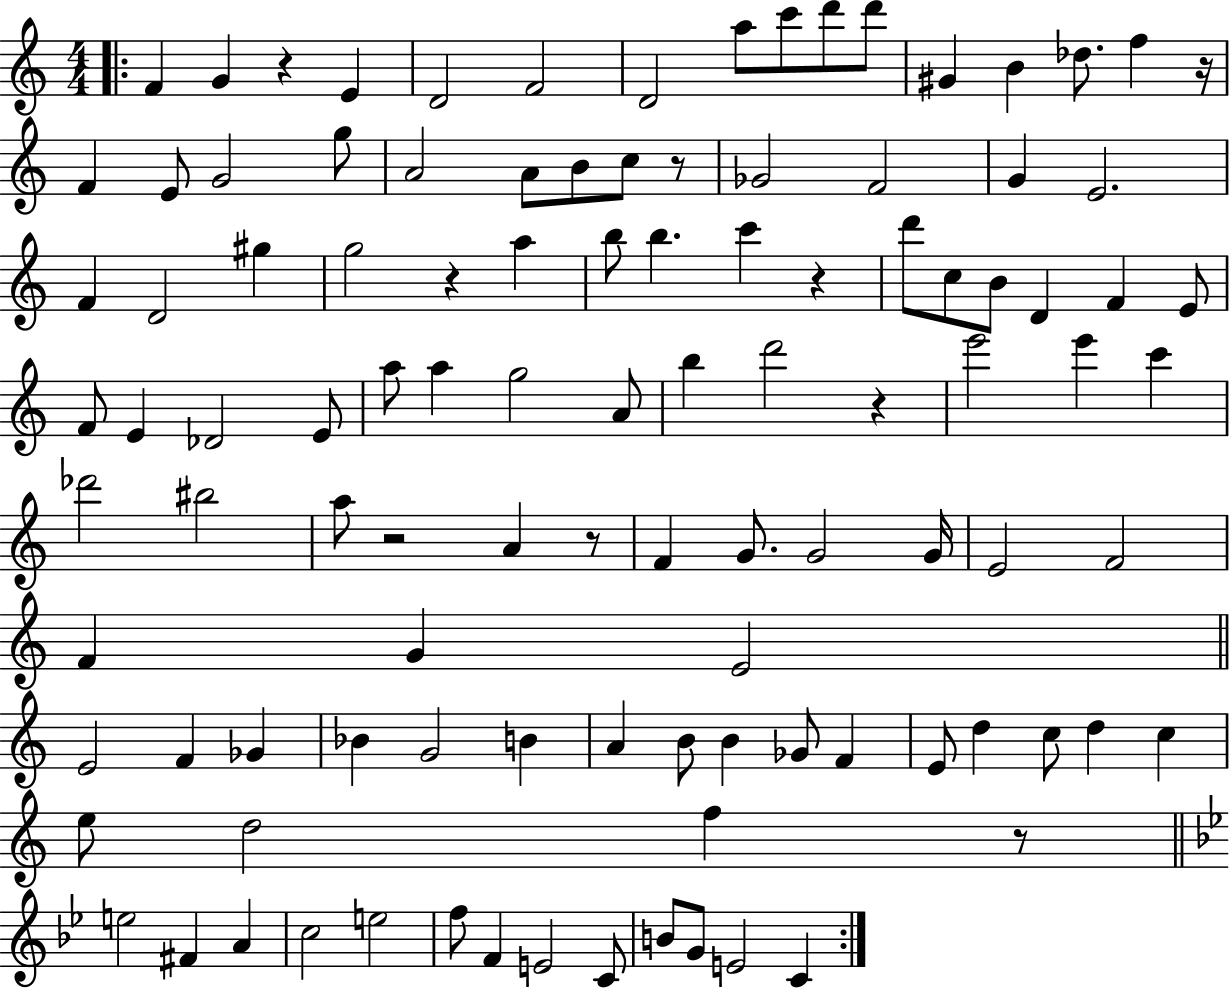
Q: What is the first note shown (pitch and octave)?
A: F4